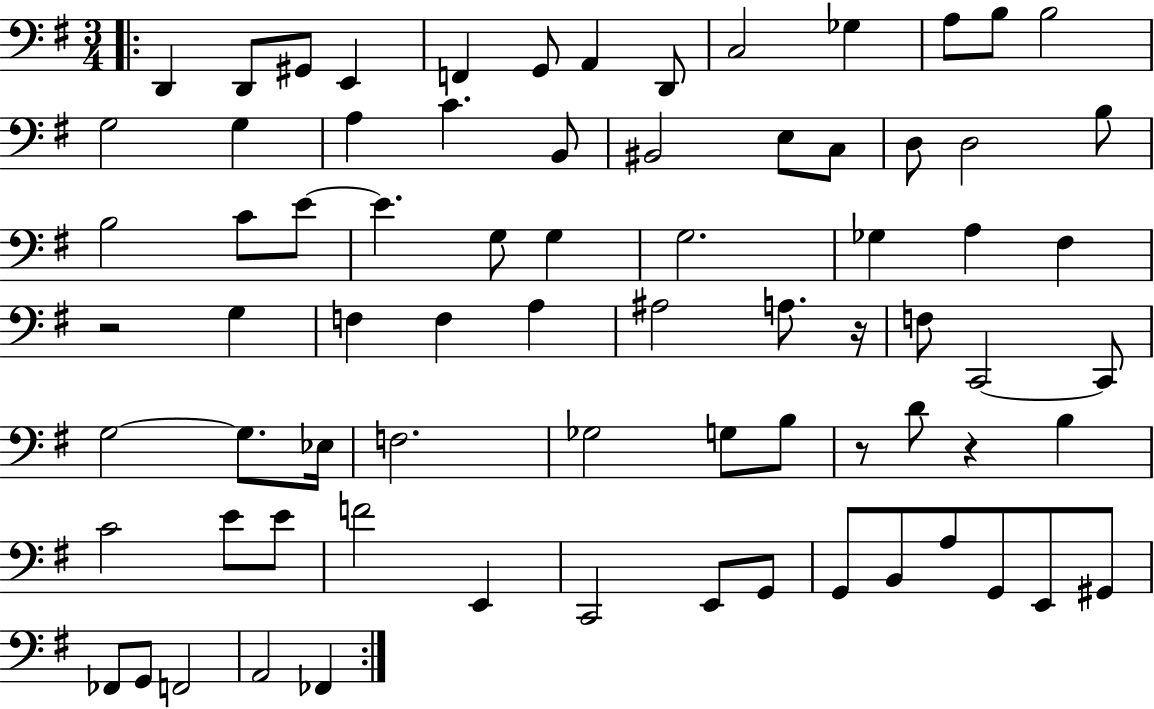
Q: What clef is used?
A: bass